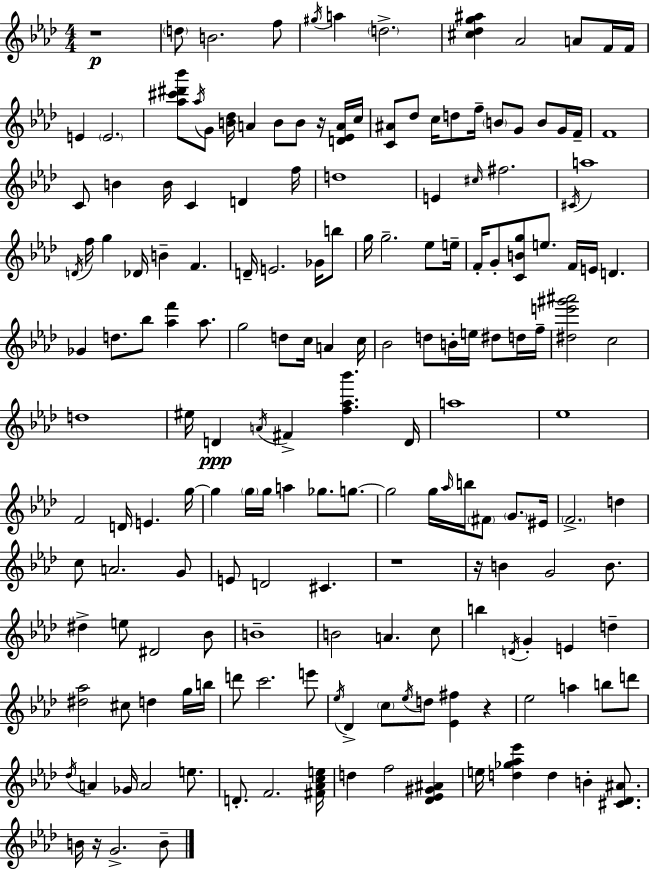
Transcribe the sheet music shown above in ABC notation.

X:1
T:
M:4/4
L:1/8
K:Fm
!p!z8 | =d =B6 f | {/^g/2} =a2 !accent!=d6 | [^cdg^a]2 _A4 =A F/2 F/2 |
=E2 =E6 | [a^c'^d'b'] {/a/2} G [=B_d]/2 =A2 =B =B z/2 [=DE=A]/2 =c/2 | [C^A] d c/2 =d !tenuto!f/2 =B G =B G/2 !tenuto!F/2 | F8 |
C =B2 =B/2 C2 =D2 f/2 | =d8 | =E2 {^c/2} ^f6 | {/^C/2} =a8 |
{/=D/2} f/2 g2 _D/2 !tenuto!=B2 F3 | !tenuto!=D/2 =E6 _G/2 =b | g/2 !tenuto!g6 e !tenuto!=e/2 | .F/2 .G [C=Bg] =e3/2 F/2 =E/2 =D3 |
_G2 =d3/2 b [af']2 a3/2 | g4 =d c/2 =A2 c/2 | B4 =d .=B/2 =e/2 ^d =d/2 !tenuto!f/2 | [^d=e'^g'^a']4 c4 |
=d8 | ^e/2 !ppp!=D2 {/=A/2} !accent!^F2 [=f_ab']3 =D/2 | =a8 | e8 |
F4 =D/2 =E3 g/2- | g2 g/2 g/2 =a2 _g3/2 =g3/2- | g4 g/2 {a/2} =b/2 ^F G3/2 ^E/2 | !accent!F6 =d2 |
c =A6 G | =E =D4 ^C3 | z8 | z/2 =B2 G4 =B3/2 |
!accent!^d2 =e ^D4 B | !tenuto!=B8 | =B4 =A3 c | =b2 {/=D/2} .G2 =E2 !tenuto!=d2 |
[^da]4 ^c =d2 g/2 =b/2 | =d' c'6 =e' | {/e/2} !accent!D2 c {/e/2} =d [E^f]2 z2 | e4 =a2 =b =d' |
{/d/2} =A2 _G/2 =A4 =e3/2 | .=D3/2 F6 [^FAc=e]/2 | =d2 f4 [_DE^G^A]2 | =e/2 [=d_ga_e']2 =d2 .=B2 [^C_D^A]3/2 |
=B/2 z/2 !accent!G6 !tenuto!=B |]